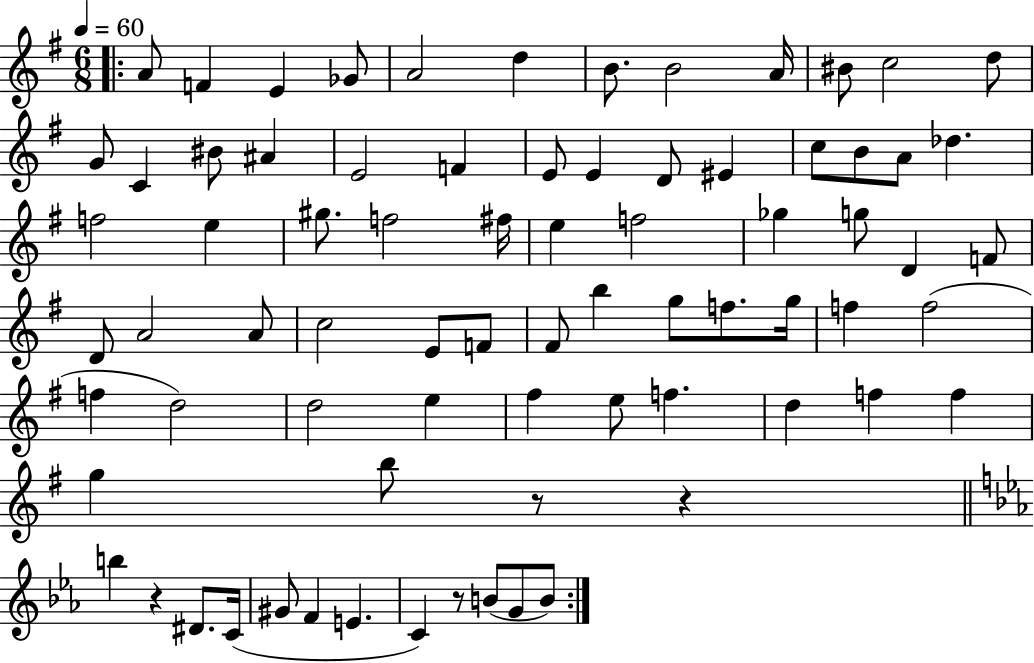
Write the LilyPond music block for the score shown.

{
  \clef treble
  \numericTimeSignature
  \time 6/8
  \key g \major
  \tempo 4 = 60
  \repeat volta 2 { \bar ".|:" a'8 f'4 e'4 ges'8 | a'2 d''4 | b'8. b'2 a'16 | bis'8 c''2 d''8 | \break g'8 c'4 bis'8 ais'4 | e'2 f'4 | e'8 e'4 d'8 eis'4 | c''8 b'8 a'8 des''4. | \break f''2 e''4 | gis''8. f''2 fis''16 | e''4 f''2 | ges''4 g''8 d'4 f'8 | \break d'8 a'2 a'8 | c''2 e'8 f'8 | fis'8 b''4 g''8 f''8. g''16 | f''4 f''2( | \break f''4 d''2) | d''2 e''4 | fis''4 e''8 f''4. | d''4 f''4 f''4 | \break g''4 b''8 r8 r4 | \bar "||" \break \key c \minor b''4 r4 dis'8. c'16( | gis'8 f'4 e'4. | c'4) r8 b'8( g'8 b'8) | }
}